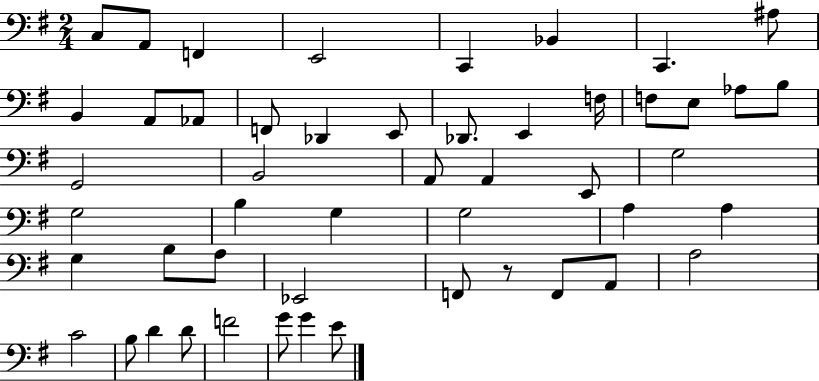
C3/e A2/e F2/q E2/h C2/q Bb2/q C2/q. A#3/e B2/q A2/e Ab2/e F2/e Db2/q E2/e Db2/e. E2/q F3/s F3/e E3/e Ab3/e B3/e G2/h B2/h A2/e A2/q E2/e G3/h G3/h B3/q G3/q G3/h A3/q A3/q G3/q B3/e A3/e Eb2/h F2/e R/e F2/e A2/e A3/h C4/h B3/e D4/q D4/e F4/h G4/e G4/q E4/e